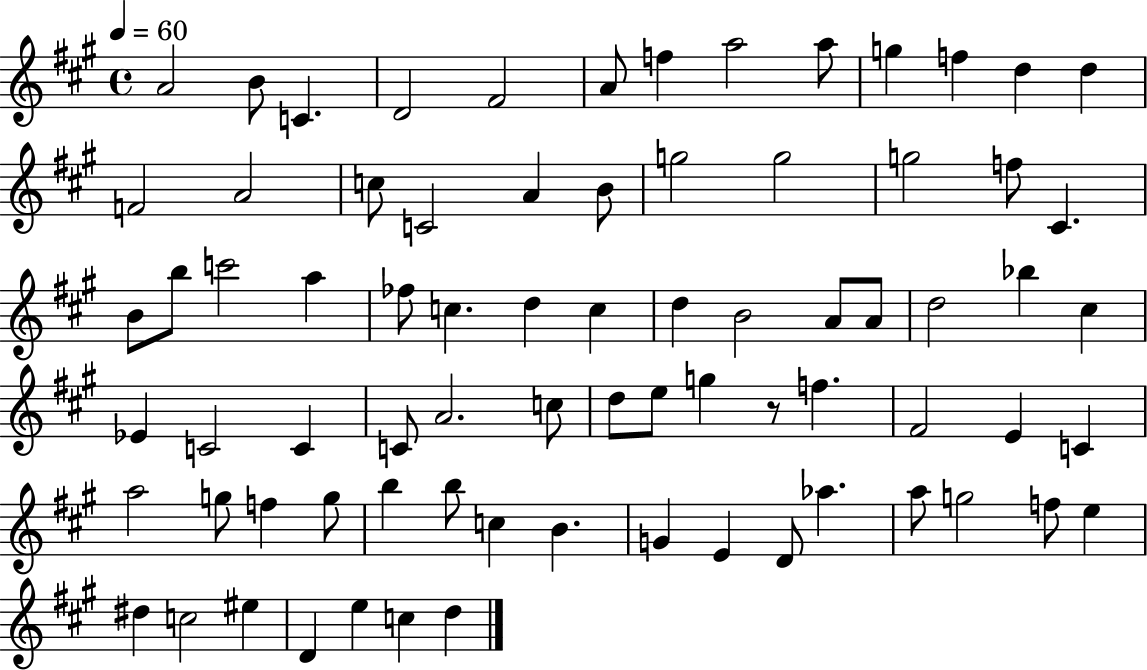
{
  \clef treble
  \time 4/4
  \defaultTimeSignature
  \key a \major
  \tempo 4 = 60
  a'2 b'8 c'4. | d'2 fis'2 | a'8 f''4 a''2 a''8 | g''4 f''4 d''4 d''4 | \break f'2 a'2 | c''8 c'2 a'4 b'8 | g''2 g''2 | g''2 f''8 cis'4. | \break b'8 b''8 c'''2 a''4 | fes''8 c''4. d''4 c''4 | d''4 b'2 a'8 a'8 | d''2 bes''4 cis''4 | \break ees'4 c'2 c'4 | c'8 a'2. c''8 | d''8 e''8 g''4 r8 f''4. | fis'2 e'4 c'4 | \break a''2 g''8 f''4 g''8 | b''4 b''8 c''4 b'4. | g'4 e'4 d'8 aes''4. | a''8 g''2 f''8 e''4 | \break dis''4 c''2 eis''4 | d'4 e''4 c''4 d''4 | \bar "|."
}